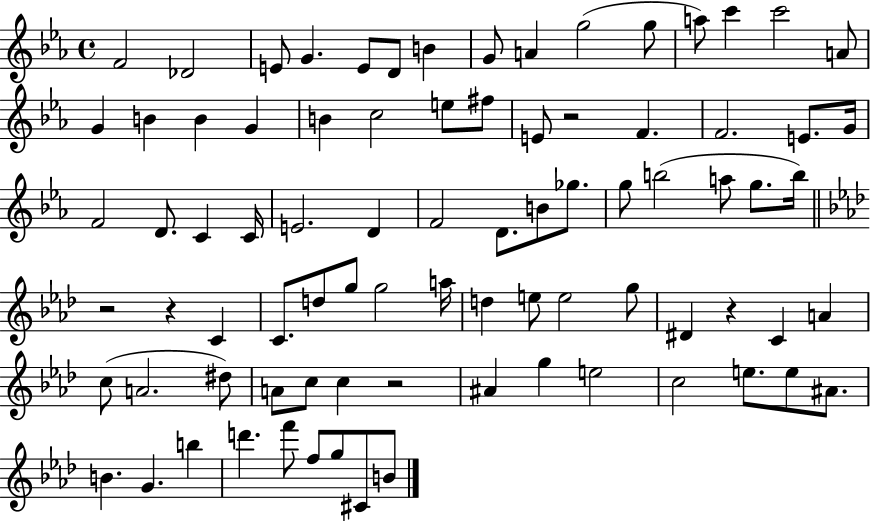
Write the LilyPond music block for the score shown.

{
  \clef treble
  \time 4/4
  \defaultTimeSignature
  \key ees \major
  f'2 des'2 | e'8 g'4. e'8 d'8 b'4 | g'8 a'4 g''2( g''8 | a''8) c'''4 c'''2 a'8 | \break g'4 b'4 b'4 g'4 | b'4 c''2 e''8 fis''8 | e'8 r2 f'4. | f'2. e'8. g'16 | \break f'2 d'8. c'4 c'16 | e'2. d'4 | f'2 d'8. b'8 ges''8. | g''8 b''2( a''8 g''8. b''16) | \break \bar "||" \break \key aes \major r2 r4 c'4 | c'8. d''8 g''8 g''2 a''16 | d''4 e''8 e''2 g''8 | dis'4 r4 c'4 a'4 | \break c''8( a'2. dis''8) | a'8 c''8 c''4 r2 | ais'4 g''4 e''2 | c''2 e''8. e''8 ais'8. | \break b'4. g'4. b''4 | d'''4. f'''8 f''8 g''8 cis'8 b'8 | \bar "|."
}